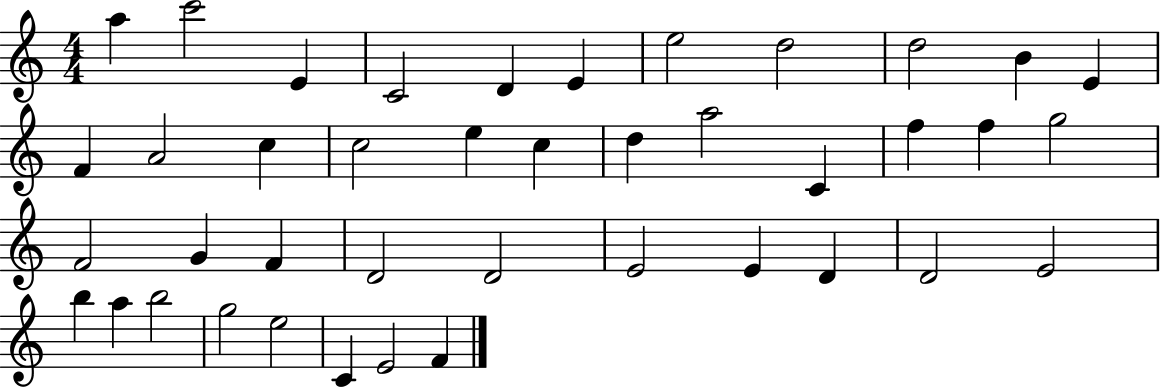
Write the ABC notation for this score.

X:1
T:
M:4/4
L:1/8
K:C
a2 c'4 E2 | C4 D2 E2 | e4 d4 | d4 B2 E2 |
F2 A4 c2 | c4 e2 c2 | d2 a4 C2 | f2 f2 g4 |
F4 G2 F2 | D4 D4 | E4 E2 D2 | D4 E4 |
b2 a2 b4 | g4 e4 | C2 E4 F2 |]